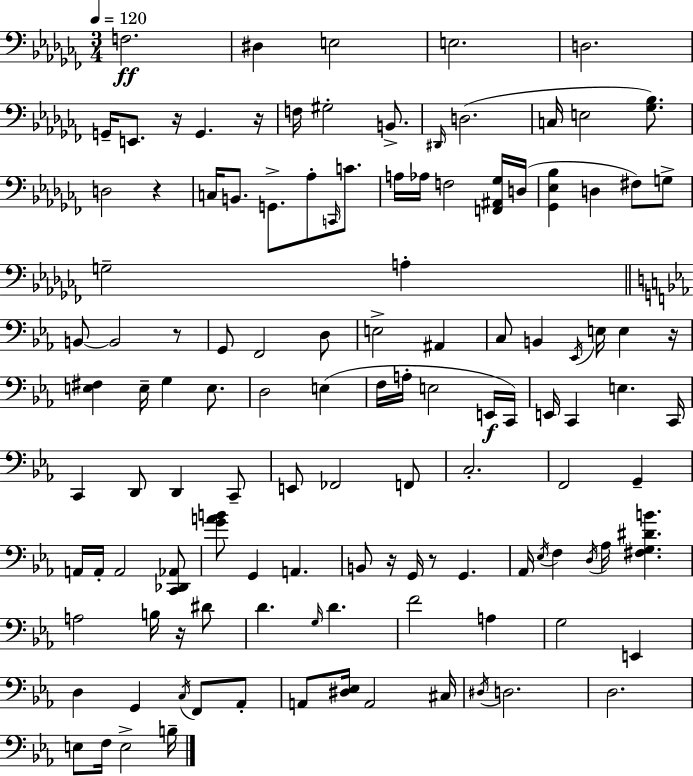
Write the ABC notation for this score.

X:1
T:
M:3/4
L:1/8
Q:1/4=120
K:Abm clef=bass
!ff!=F,6 | ^D,2 =E,4 | =E,6 | =D,6 |
!tenuto!=G,,/2 =E,,3/2 z/2 =G,,3 z/2 | =F,/2 .^G,4 !accent!=B,,3/2 | {^D,,/2} (=D,6 | =C,/2 =E,4 [G,B,]3/2) |
=D,4 z2 | =C,/2 =B,,3/2 !accent!=G,,3/2 .A, {=C,,/2} =C3/2 | =A,/2 _A,/2 =F,4 [=F,,^A,,G,]/2 (=D,/2 | [G,,E,B,]2 =D,2 ^F,) !accent!=G, |
!tenuto!=G,4 .=A,2 ||
K:Cm clef=bass
=B,,- =B,,4 z | G,, F,,4 D, | !accent!=E,4 ^A,,2 | C, =B,,2 {/E,,/2} =E,/2 =E,2 z/2 |
[=E,^F,]2 !tenuto!=E,/2 G,2 =E,3/2 | D,4 (=E,2 | F,/2 .=A,/2 =E,4 !f!=E,,/2 C,,/2) | =E,,/2 C,,2 =E,3 C,,/2 |
C,,2 D,, D,,2 !tenuto!C,, | =E,, _F,,4 =F,, | .C,6 | F,,4 !tenuto!G,,2 |
=A,,/2 .=A,,/2 =A,,4 [C,,_D,,_A,,] | [G=A=B] G,,2 =A,,3 | =B,, z/2 G,,/2 z G,,3 | A,,/2 {/E,/2} F,2 {/D,/2} A,/2 [^F,G,^D=B]3 |
=A,4 =B,/2 z/2 ^D | D3 {G,/2} D3 | F4 =A,2 | G,4 =E,,2 |
D,2 G,,2 {/C,/2} F,, .A,, | =A,, [^D,E,]/2 =A,,4 ^C,/2 | {/^D,/2} =D,6 | D,6 |
=E, F,/2 !accent!=E,4 !tenuto!=B,/2 |]